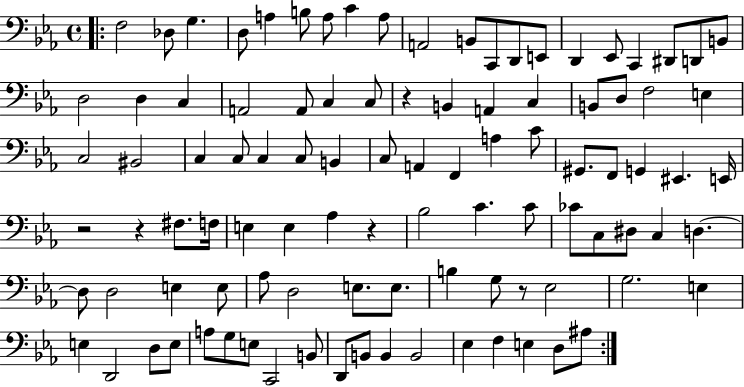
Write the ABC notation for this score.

X:1
T:
M:C
L:1/8
K:Eb clef=bass
|: F,4 _D, G,3 | D, =A,2 =B, =A, C2 =A, | =A,,4 =B,, C,, D,, =E,, | D,,2 E,, C,,2 ^D,, =D,, =B,, |
D,4 D,2 C,2 | =A,,4 =A,, C,2 C, | z2 =B,,2 =A,,2 C,2 | =B,, D, F,4 =E,2 |
C,4 ^B,,4 | C,2 C, C,2 C, =B,,2 | C, =A,,2 F,,2 =A,2 C | ^G,,3/2 F,, =G,,2 ^E,,3 =E,,/2 |
z4 z2 ^F,3/2 =F,/2 | =E,2 =E,2 A,2 z2 | B,4 C3 C | _C =C, ^D, =C,2 =D,3- |
D, D,4 =E,2 =E, | A, D,4 =E,3/2 =E,3/2 | =B,2 G, z E,4 | G,6 =E,2 |
=E,2 D,,4 D, =E, | =A, G, =E, C,,4 =B,, | D,, =B,, =B,,2 =B,,4 | E,2 F,2 =E,2 D, ^A, :|